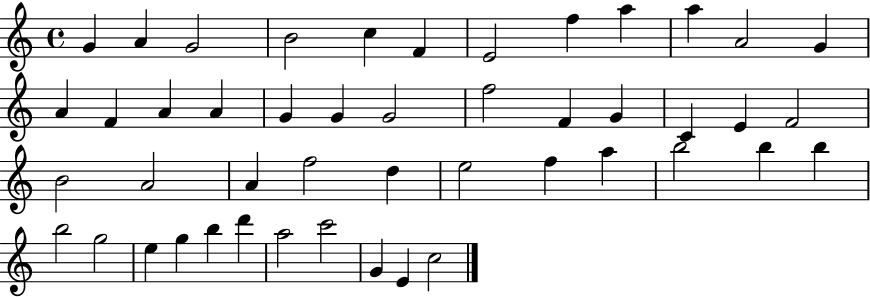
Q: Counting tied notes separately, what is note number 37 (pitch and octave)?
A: B5